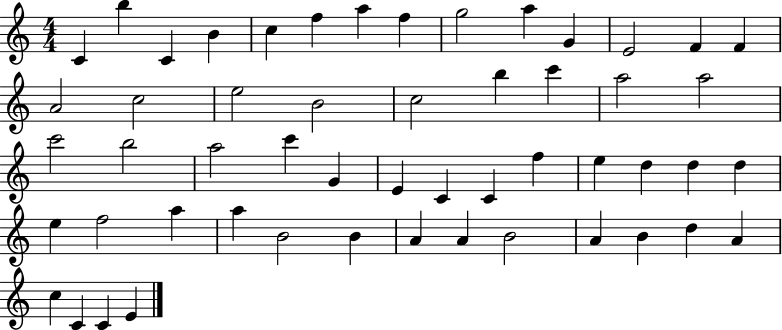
C4/q B5/q C4/q B4/q C5/q F5/q A5/q F5/q G5/h A5/q G4/q E4/h F4/q F4/q A4/h C5/h E5/h B4/h C5/h B5/q C6/q A5/h A5/h C6/h B5/h A5/h C6/q G4/q E4/q C4/q C4/q F5/q E5/q D5/q D5/q D5/q E5/q F5/h A5/q A5/q B4/h B4/q A4/q A4/q B4/h A4/q B4/q D5/q A4/q C5/q C4/q C4/q E4/q